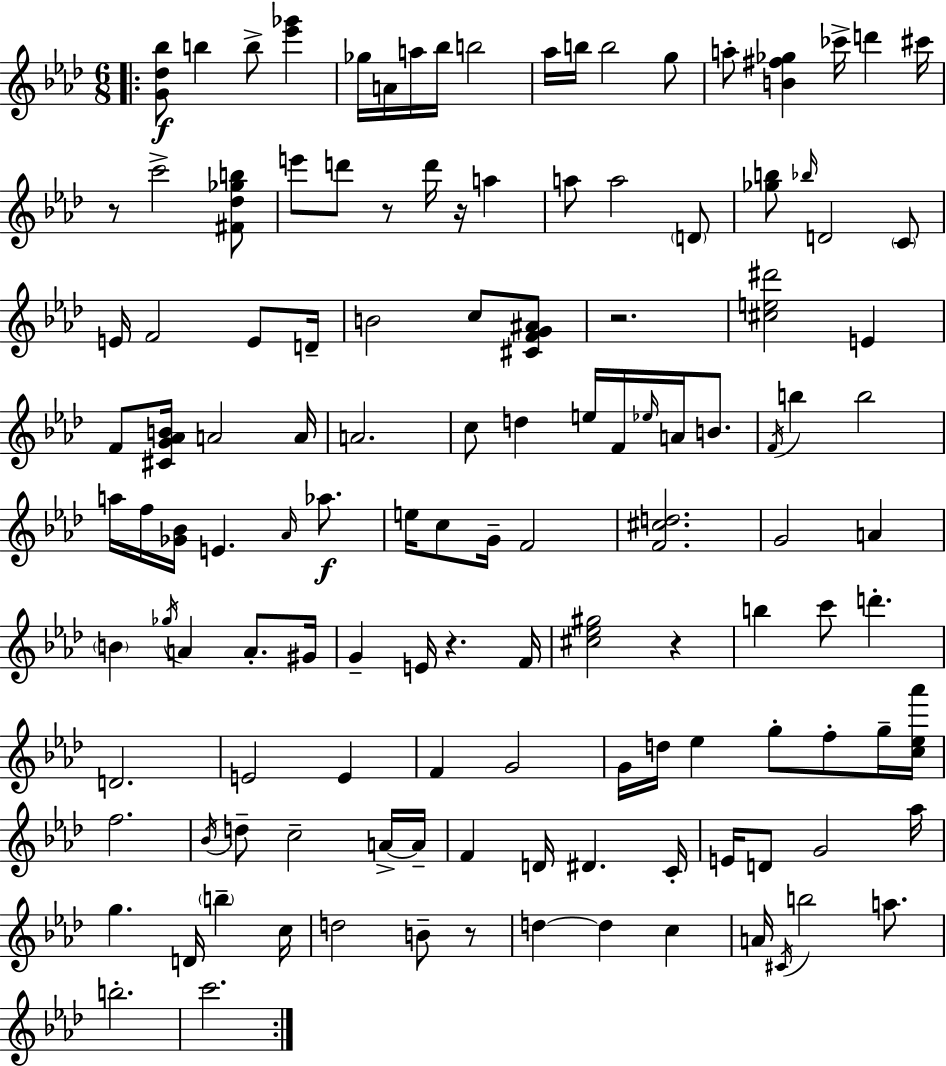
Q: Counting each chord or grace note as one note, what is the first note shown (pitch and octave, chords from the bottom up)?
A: [G4,Db5,Bb5]